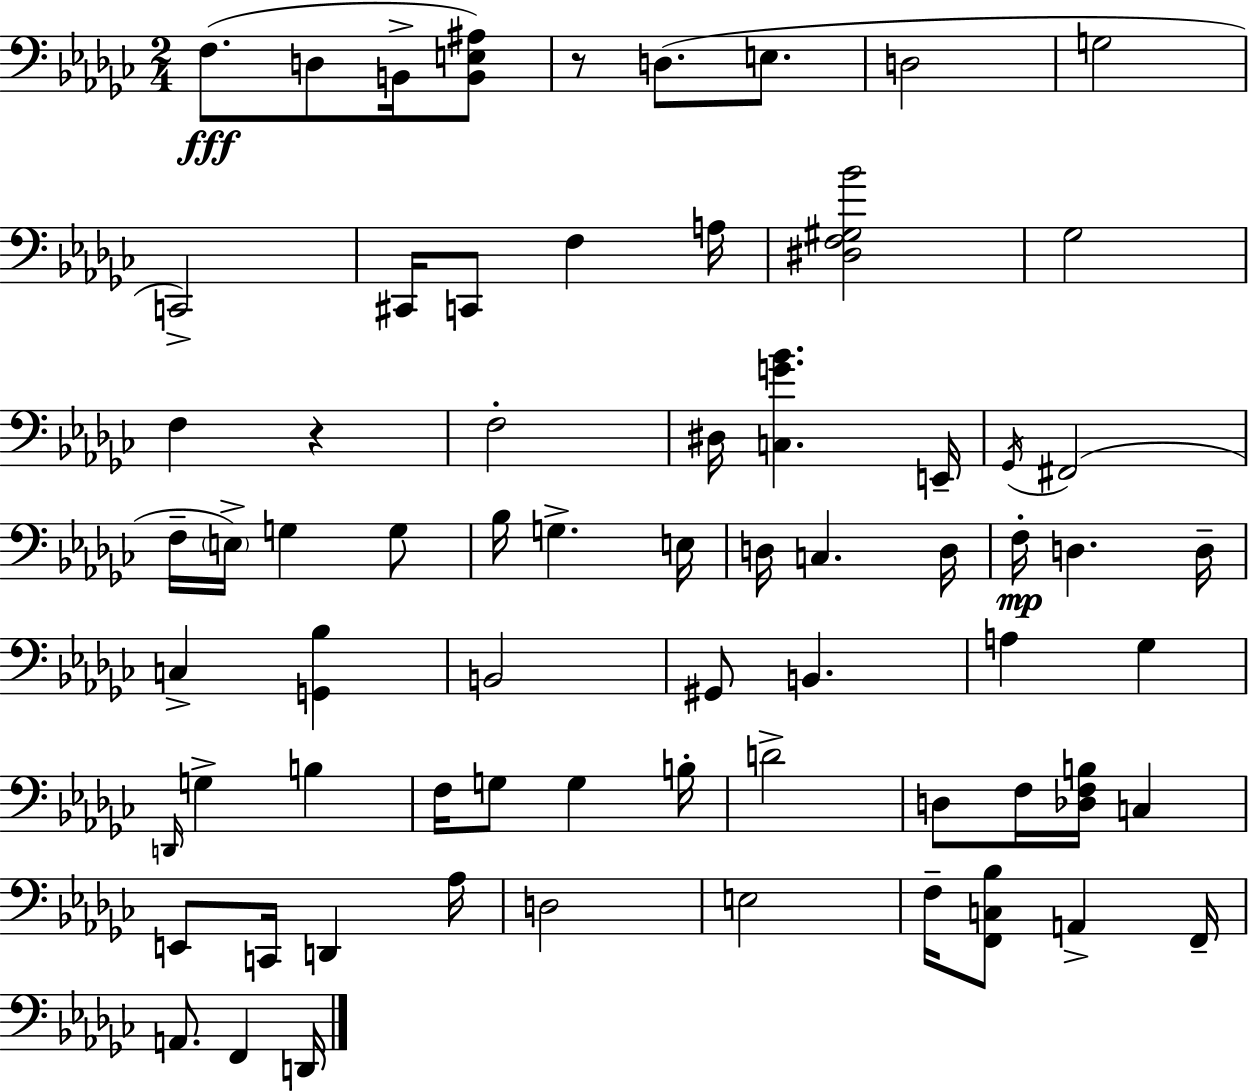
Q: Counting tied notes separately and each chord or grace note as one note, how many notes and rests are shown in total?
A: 69